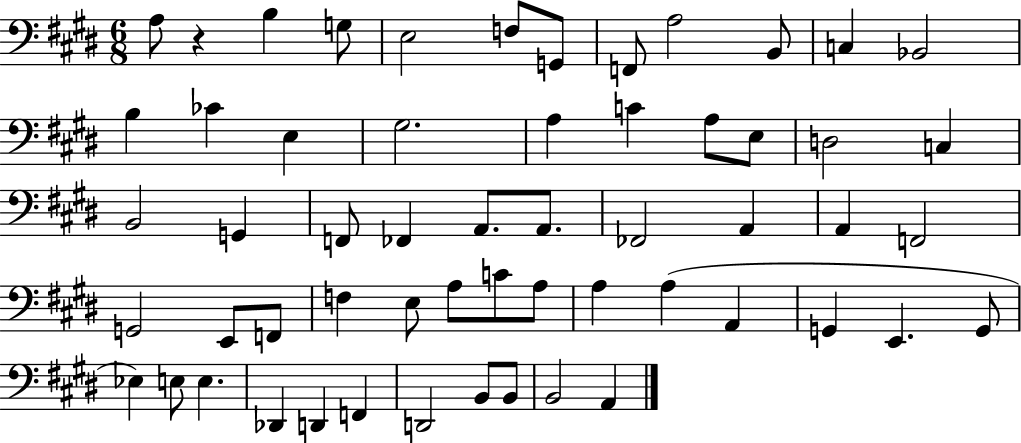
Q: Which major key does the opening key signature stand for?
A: E major